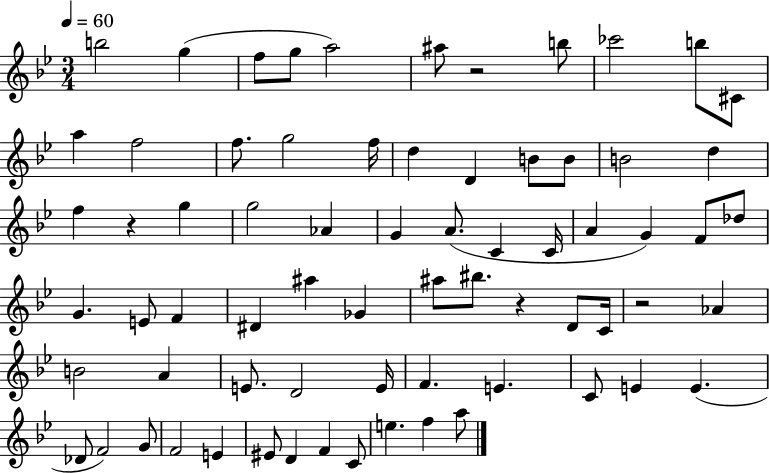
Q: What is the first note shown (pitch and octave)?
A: B5